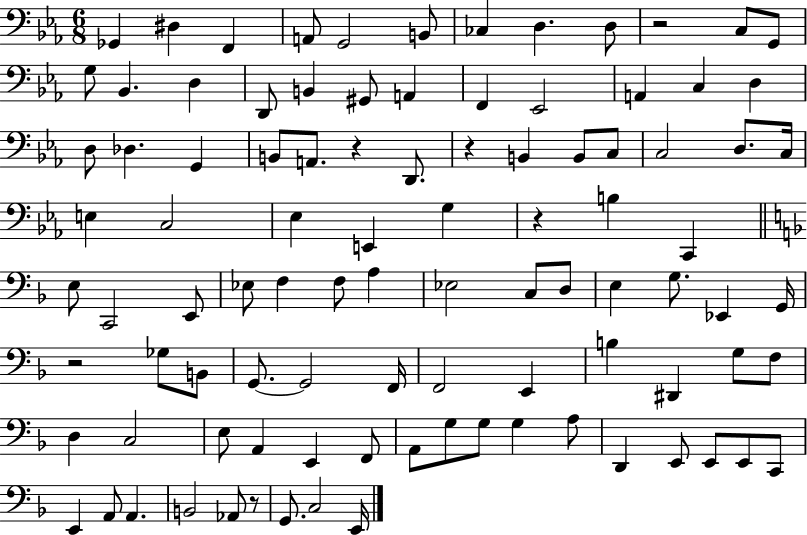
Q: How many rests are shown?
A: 6